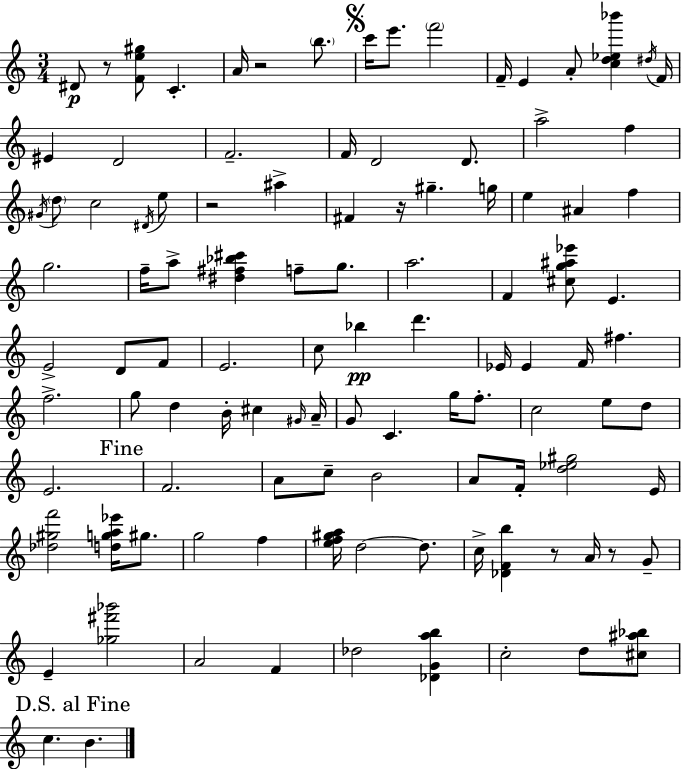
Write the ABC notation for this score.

X:1
T:
M:3/4
L:1/8
K:C
!p!^D z [Fe^g] .C3 | A/2 z4 b3/2 !segno!| c'/2 e'3/2 f'4 | !tenuto!F/2 E2 .A [cd_e_b']2 {/^d/2} F/2 |
^E2 D4 | !tenuto!F6 | F/2 D4 D3/2 | !accent!a4 f2 |
{/^G/2} d c4 {/^D/2} e | z4 !accent!^a2 | ^F2 z/2 !tenuto!^g3 =g/2 | e2 ^A2 f2 |
g6 | !tenuto!f/2 !accent!a [^d^f_b^c']2 !tenuto!=f g3/2 | a6 | F2 [^cg^a_e'] =E3 |
!accent!E4 D F | E6 | c !pp!_b2 d'3 | _E/2 _E2 F/2 ^f3 |
!accent!f6 | g d2 .B/2 ^c2 {^G/2} !tenuto!A/2 | G C3 g/2 .f3/2 | c4 e d |
E6 "^Fine"| F6 | A !tenuto!c B4 | A .F/2 [d_e^g]4 =E/2 |
[_d^gf']4 [=d=ga_e']/2 ^g3/2 | g4 f2 | [ef^ga]/2 d4- d3/2 | !accent!c/2 [_DFb]2 z A/2 z !tenuto!G |
!tenuto!E2 [_g^f'_b']4 | A4 F2 | _d4 [_DGab]2 | .c4 d [^c^a_b] |
c3 B3 "^D.S. al Fine"|]